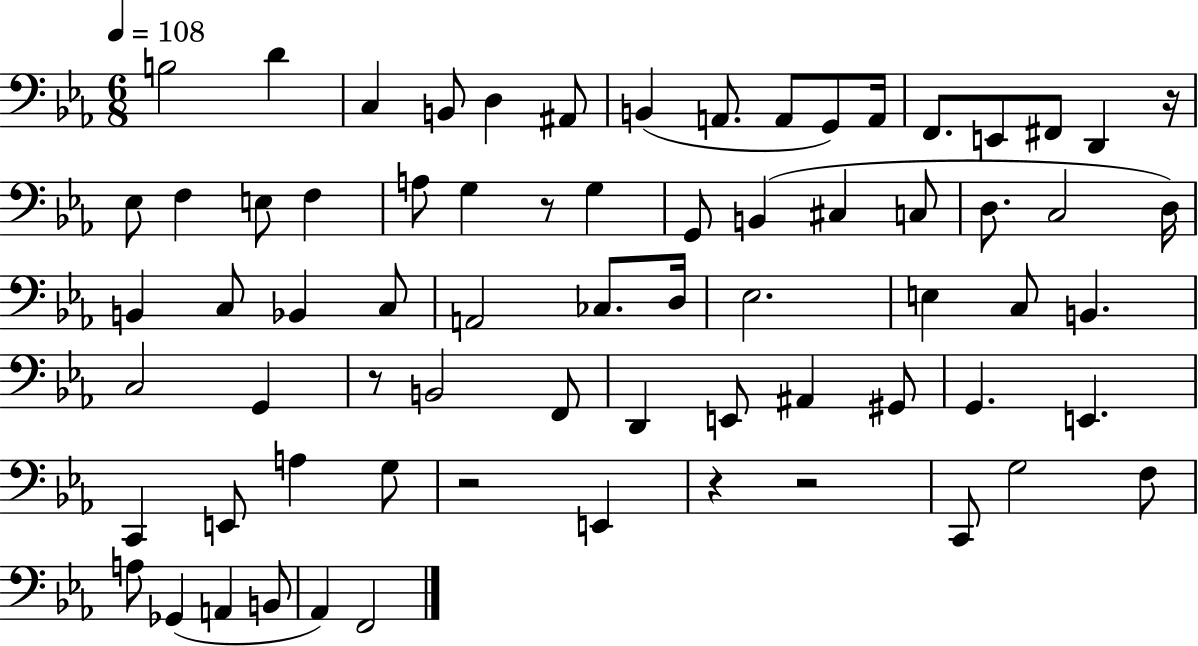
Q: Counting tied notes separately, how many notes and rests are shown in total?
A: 70